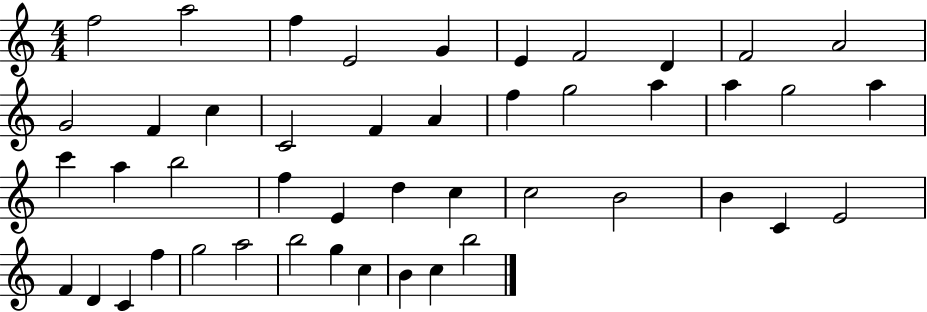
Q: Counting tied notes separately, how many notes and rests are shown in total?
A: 46